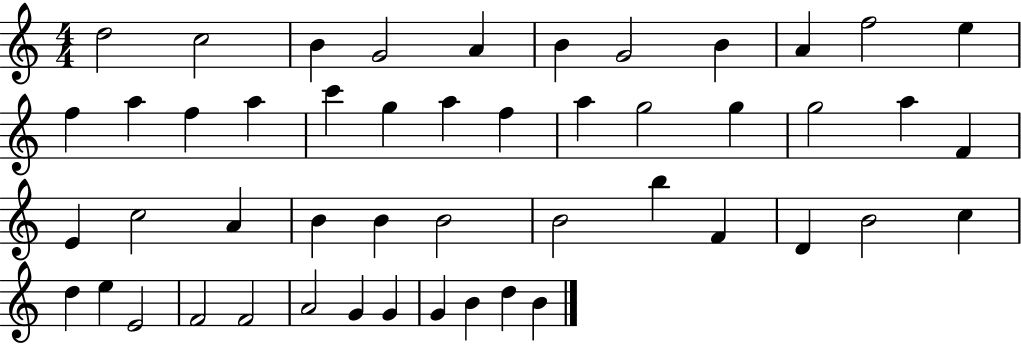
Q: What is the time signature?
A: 4/4